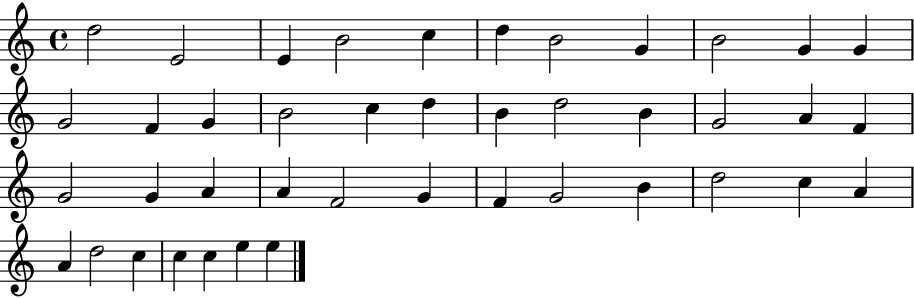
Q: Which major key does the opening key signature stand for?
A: C major